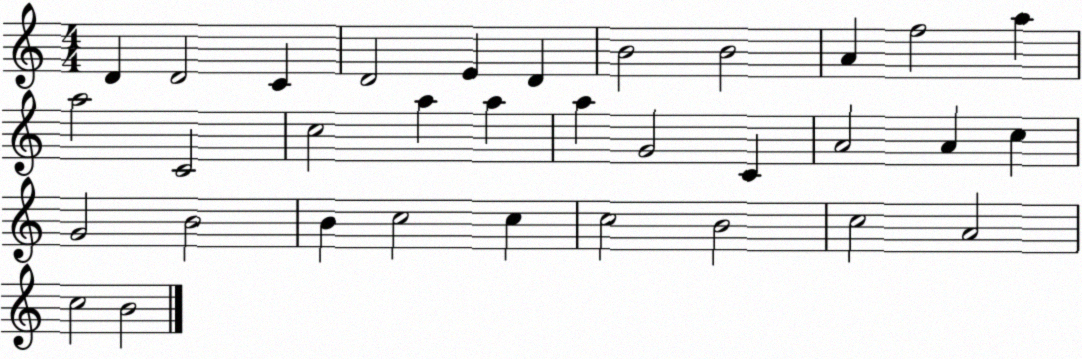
X:1
T:
M:4/4
L:1/8
K:C
D2 D4 C2 | D4 E2 D2 | B4 B4 | A2 f4 a2 |
a4 C4 | c4 a2 a2 | a2 G4 C2 | A4 A2 c2 |
G4 B4 | B2 c4 c2 | c4 B4 | c4 A4 |
c4 B4 |]